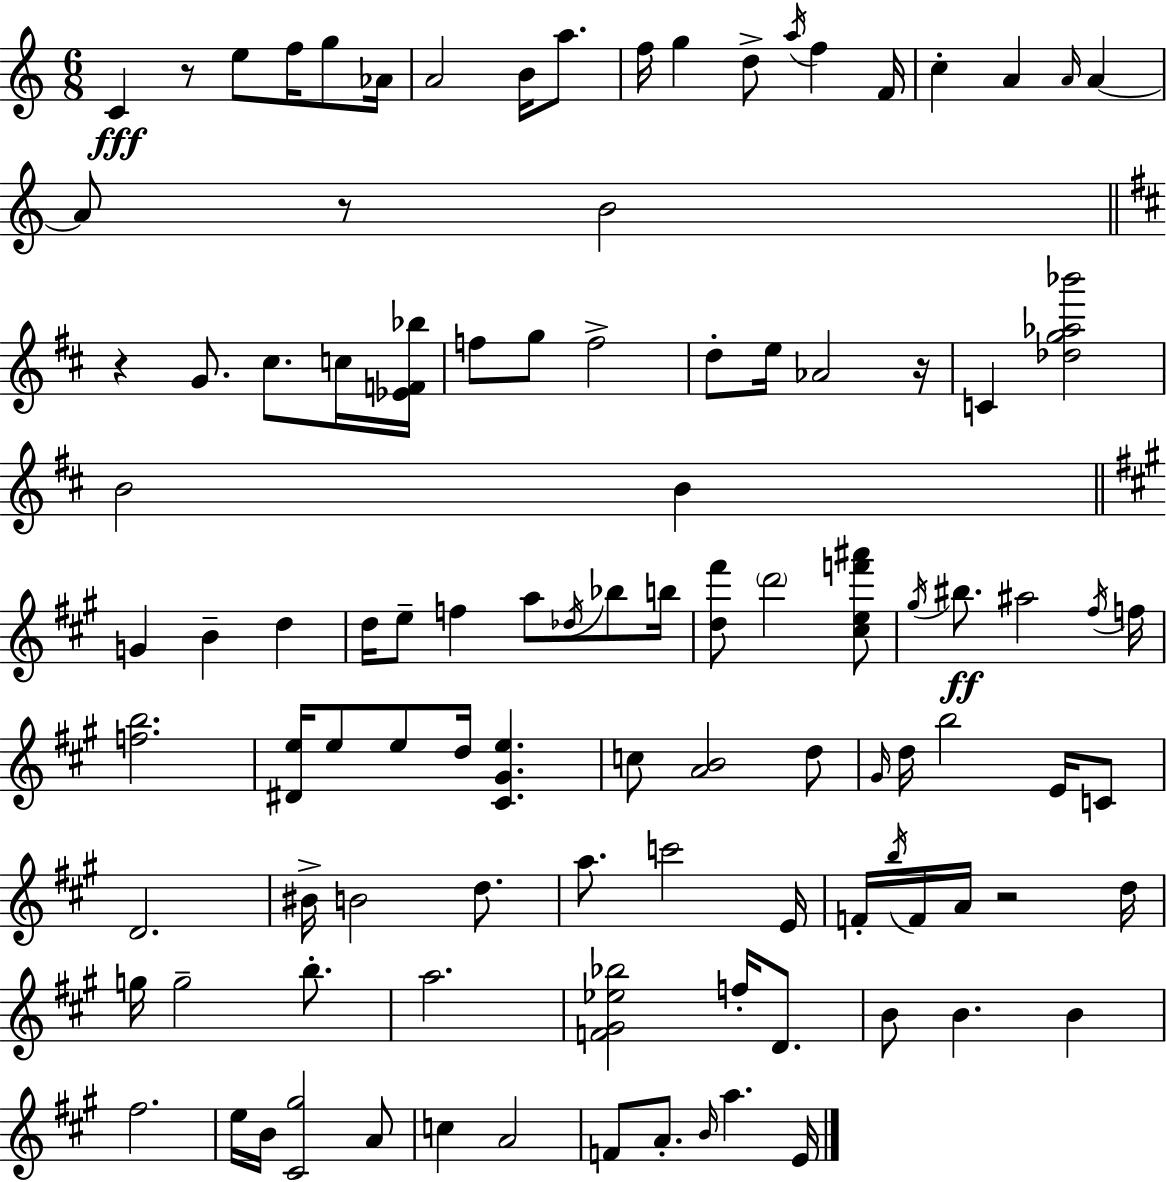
C4/q R/e E5/e F5/s G5/e Ab4/s A4/h B4/s A5/e. F5/s G5/q D5/e {A5/s} F5/q F4/s C5/q A4/q {A4/s} A4/q A4/e R/e B4/h R/q G4/e. C#5/e. C5/s [Eb4,F4,Bb5]/s F5/e G5/e F5/h D5/e E5/s Ab4/h R/s C4/q [Db5,G5,Ab5,Bb6]/h B4/h B4/q G4/q B4/q D5/q D5/s E5/e F5/q A5/e {Db5/s} Bb5/e B5/s [D5,F#6]/e D6/h [C#5,E5,F6,A#6]/e {G#5/s} B#5/e. A#5/h {F#5/s} F5/s [F5,B5]/h. [D#4,E5]/s E5/e E5/e D5/s [C#4,G#4,E5]/q. C5/e [A4,B4]/h D5/e {G#4/s} D5/s B5/h E4/s C4/e D4/h. B#4/s B4/h D5/e. A5/e. C6/h E4/s F4/s {B5/s} F4/s A4/s R/h D5/s G5/s G5/h B5/e. A5/h. [F4,G#4,Eb5,Bb5]/h F5/s D4/e. B4/e B4/q. B4/q F#5/h. E5/s B4/s [C#4,G#5]/h A4/e C5/q A4/h F4/e A4/e. {B4/s} A5/q. E4/s